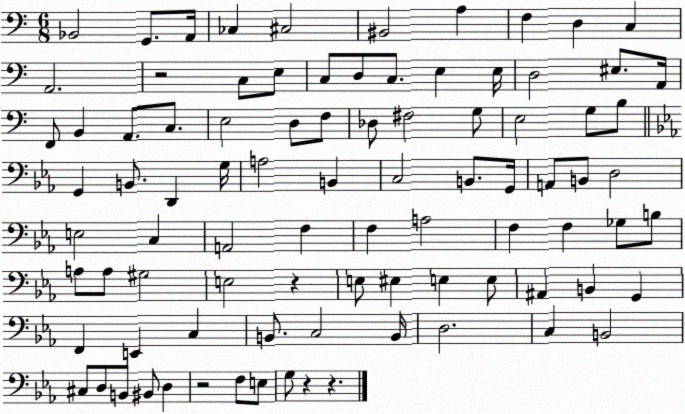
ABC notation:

X:1
T:
M:6/8
L:1/8
K:C clef=bass
_B,,4 G,,3/2 A,,/2 | _C,2 ^C,4 | ^B,,4 A,2 | F,2 D,2 C,2 |
A,,6 | z4 C, E, | C, D, C,3/2 E,2 E,/2 | D,4 ^E,3/2 A,,/2 |
F,, B,,2 A,,3/2 C,3/2 | E,4 D, F, | _D, ^F,4 G, | E,4 G, B, ||
K:Cm clef=bass
G,,2 =B,,3/2 D,,2 G,/2 | =A,4 =B,,2 | C,4 =B,,3/2 G,,/2 | =A,, =B,, D,4 |
=E,4 C,2 | =A,,4 F,2 | F,2 =A,4 | F,2 F,2 _G, =B, |
=A, =A, ^G,4 | =E,4 z2 | =E, ^E,2 =E,2 =E, | ^A,,2 =B,,2 G,,2 |
F,,2 =E,,2 C,2 | =B,,3/2 C,4 =B,,/2 | D,6 | C,2 =B,,4 |
^C, D, =B,, ^B,, D,2 | z4 F, =E, | G, z2 z3 |]